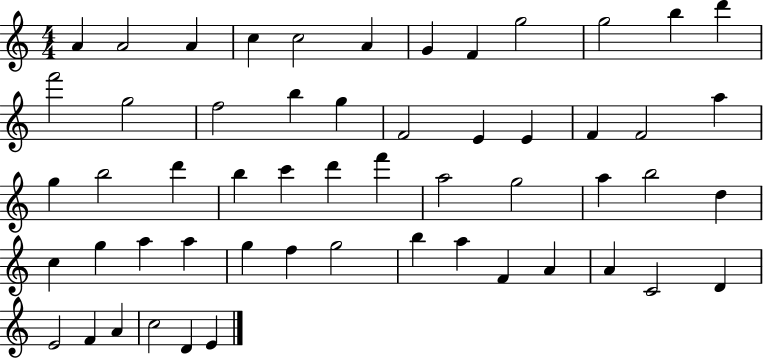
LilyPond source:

{
  \clef treble
  \numericTimeSignature
  \time 4/4
  \key c \major
  a'4 a'2 a'4 | c''4 c''2 a'4 | g'4 f'4 g''2 | g''2 b''4 d'''4 | \break f'''2 g''2 | f''2 b''4 g''4 | f'2 e'4 e'4 | f'4 f'2 a''4 | \break g''4 b''2 d'''4 | b''4 c'''4 d'''4 f'''4 | a''2 g''2 | a''4 b''2 d''4 | \break c''4 g''4 a''4 a''4 | g''4 f''4 g''2 | b''4 a''4 f'4 a'4 | a'4 c'2 d'4 | \break e'2 f'4 a'4 | c''2 d'4 e'4 | \bar "|."
}